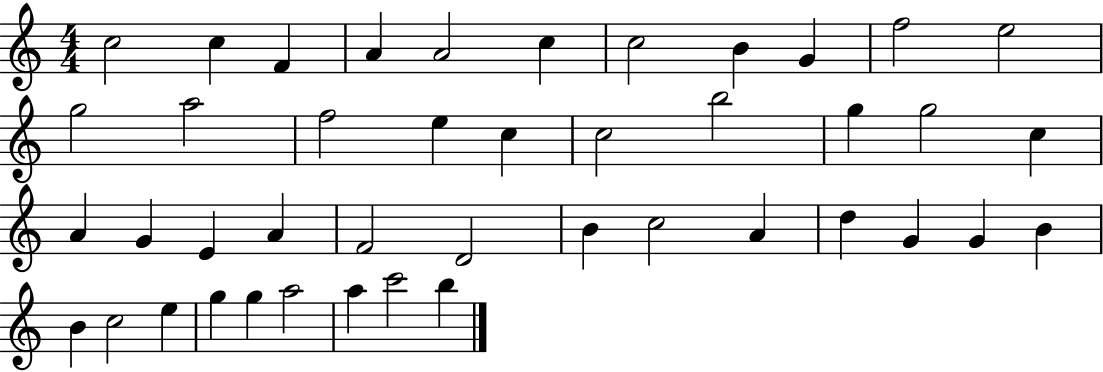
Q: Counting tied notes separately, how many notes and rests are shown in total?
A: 43